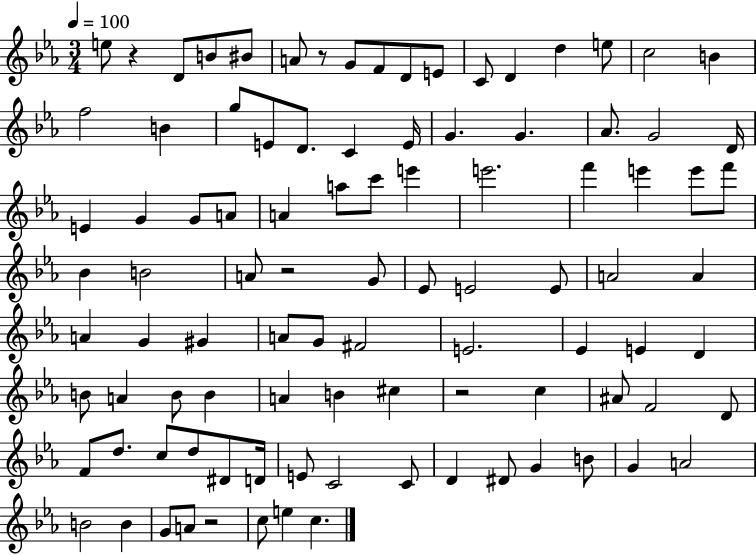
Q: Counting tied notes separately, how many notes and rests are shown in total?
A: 97